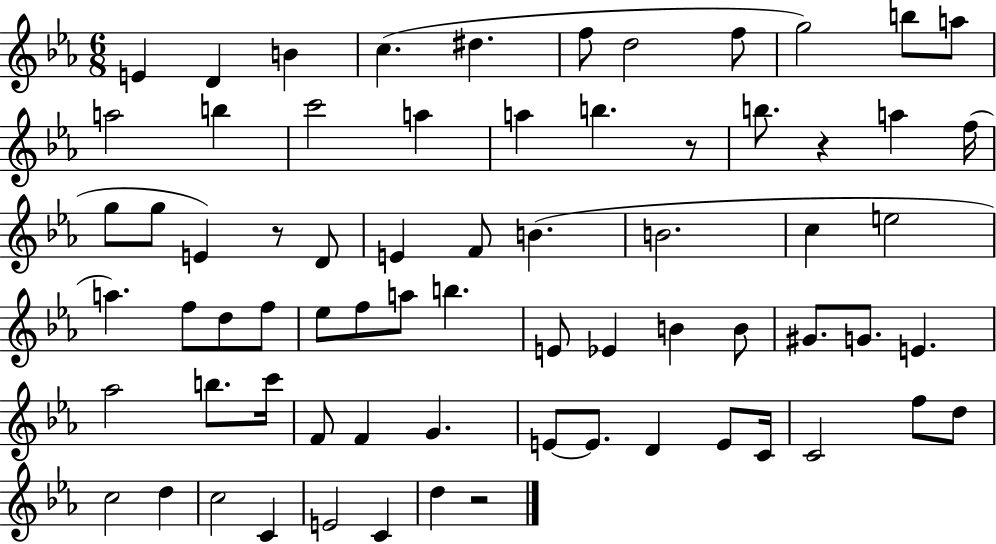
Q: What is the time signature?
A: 6/8